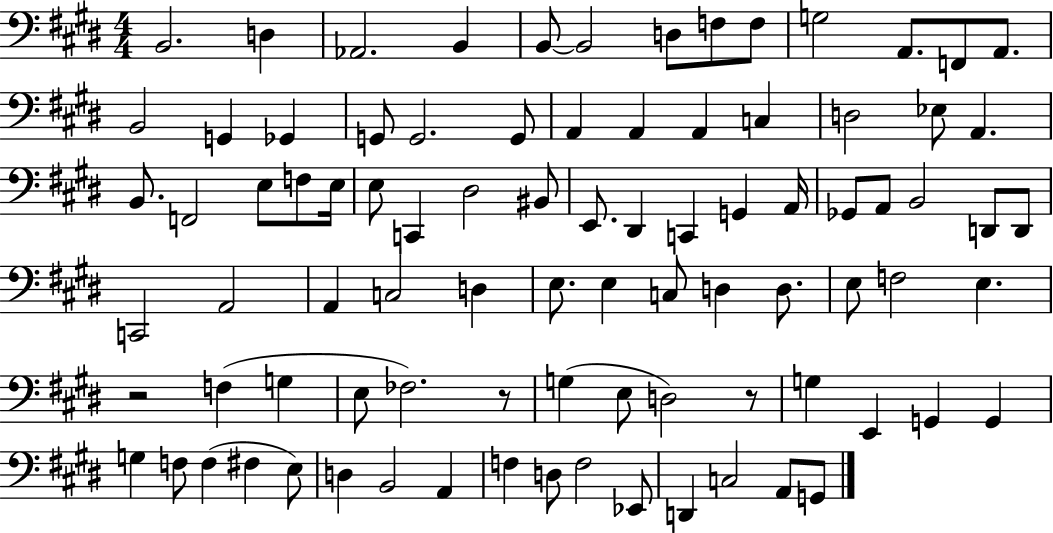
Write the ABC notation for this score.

X:1
T:
M:4/4
L:1/8
K:E clef=bass
B,,6 =D,2 | _A,,6 B,,2 | B,,- B,,4 =D, =F, =F, | =G,4 A,,3/2 =F,, A,,3/2 |
B,,4 =G,,2 _G,,2 | =G,, =G,,6 =G,, | A,,2 A,,2 A,,2 =C,2 | =D,4 _E, A,,3 |
B,,3/2 =F,,4 E, =F, E,/2 | E, =C,,2 D,4 ^B,, | E,,3/2 D,,2 =C,,2 =G,,2 A,,/2 | _G,, A,, B,,4 =D,, =D,, |
=C,,4 A,,4 | A,,2 =C,4 =D,2 | E,3/2 E,2 =C, =D,2 =D,3/2 | E, =F,4 E,3 |
z4 (=F,2 =G,2 | E, _F,6) z | (=G,2 E, =D,4) z | =G,2 E,,2 =G,,2 =G,,2 |
=G,2 =F, (=F,2 ^F,2 E,) | =D,2 B,,4 A,,2 | =F,2 =D, =F,4 _E,, | =D,,2 =C,4 A,, =G,, |]